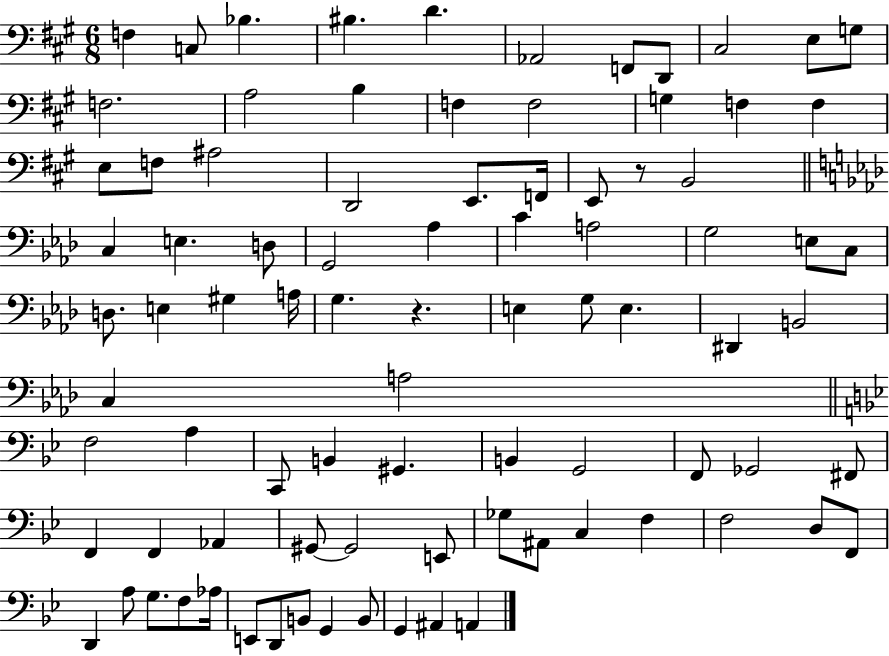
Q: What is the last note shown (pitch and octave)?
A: A2